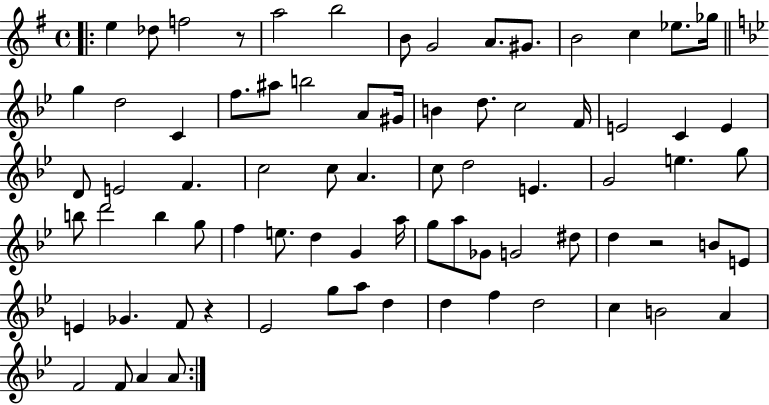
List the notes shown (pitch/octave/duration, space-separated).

E5/q Db5/e F5/h R/e A5/h B5/h B4/e G4/h A4/e. G#4/e. B4/h C5/q Eb5/e. Gb5/s G5/q D5/h C4/q F5/e. A#5/e B5/h A4/e G#4/s B4/q D5/e. C5/h F4/s E4/h C4/q E4/q D4/e E4/h F4/q. C5/h C5/e A4/q. C5/e D5/h E4/q. G4/h E5/q. G5/e B5/e D6/h B5/q G5/e F5/q E5/e. D5/q G4/q A5/s G5/e A5/e Gb4/e G4/h D#5/e D5/q R/h B4/e E4/e E4/q Gb4/q. F4/e R/q Eb4/h G5/e A5/e D5/q D5/q F5/q D5/h C5/q B4/h A4/q F4/h F4/e A4/q A4/e